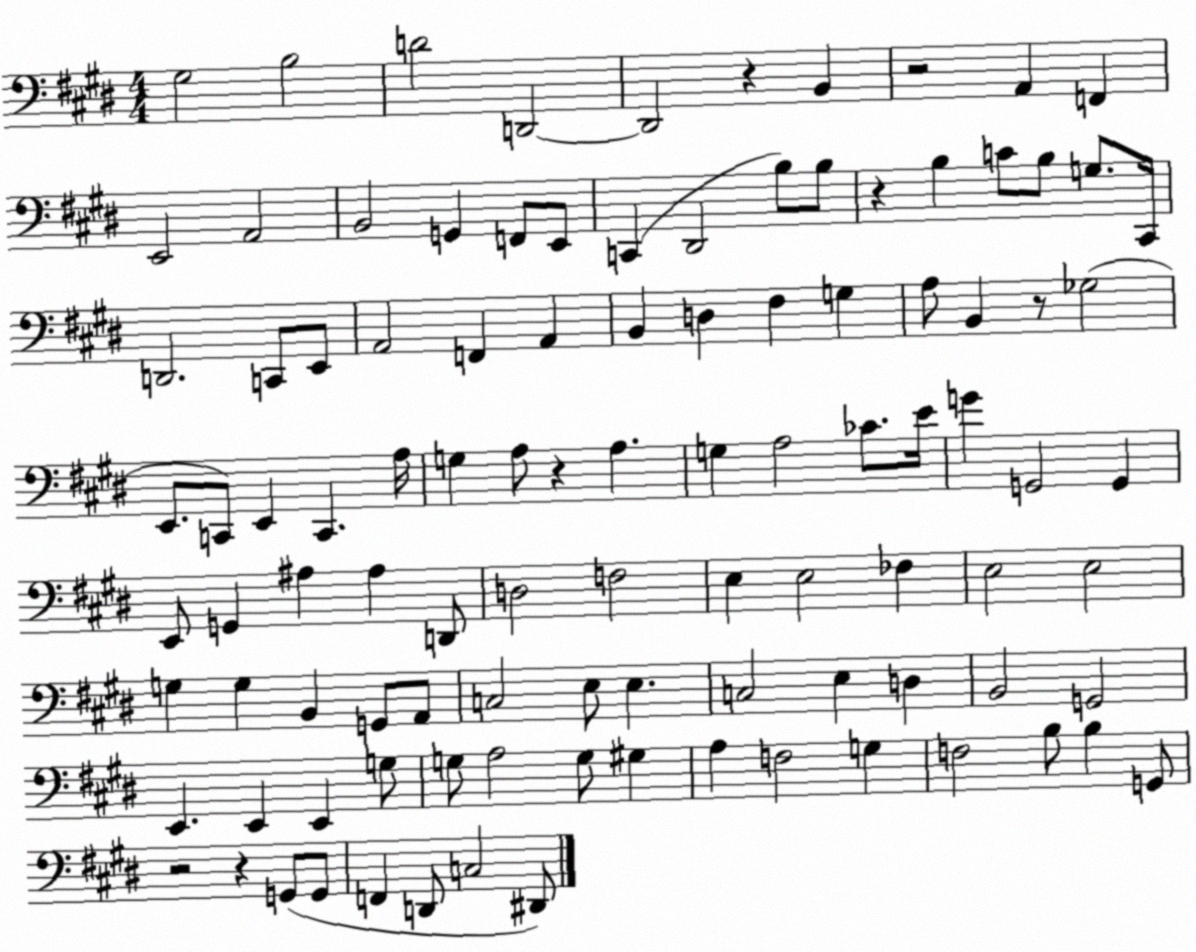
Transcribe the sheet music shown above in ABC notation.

X:1
T:
M:4/4
L:1/8
K:E clef=bass
G,4 B,4 | =D4 =D,,4- | =D,,4 z2 B,,2 | z4 A,,2 =F,,2 |
E,,4 A,,4 | B,,4 =G,,2 =F,, E,, | (=C,,2 D,,4 B,) B, | z2 B,2 =C B, =G,3/2 ^C,,/2 |
=D,,6 =C,, E,, | A,,4 =F,,2 A,,2 | B,,2 =D,2 F,2 =G,2 | A, B,,2 z (_G,4 |
E,,3/2 =C,,) E,,2 =C,,3 A,/2 | =G,2 A, z2 A,3 | =G,2 A,4 _C3/2 E/2 | =G2 =G,,4 =G,,2 |
E,, =G,,2 ^A,2 ^A,2 =D,, | =D,4 =F,4 | E,2 E,4 _F,2 | E,4 E,4 |
=G,2 =G,2 B,,2 =G,, A,, | =C,4 E, E,3 | =C,4 E,2 =D,2 | B,,4 =G,,4 |
E,,3 E,,2 E,,2 =G, | =G, A,4 =G, ^G,2 | A,2 =F,4 =G,2 | =F,4 B, B,2 =G,, |
z4 z2 (=G,, =G,, | =F,,2 =D,, =C,4 ^D,,) |]